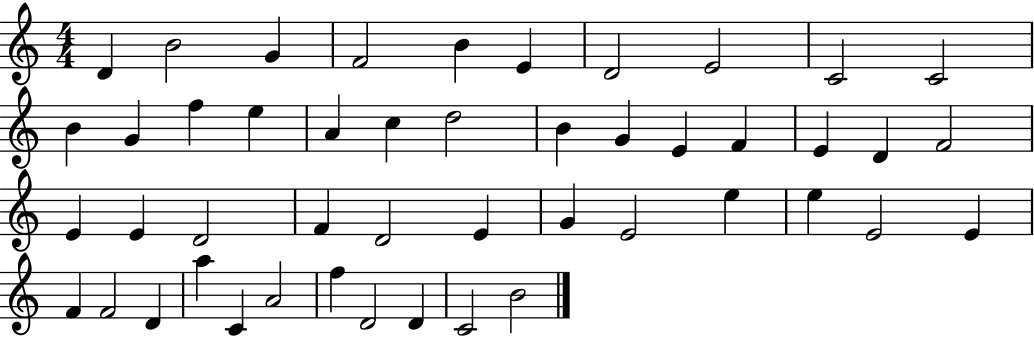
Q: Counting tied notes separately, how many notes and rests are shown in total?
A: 47